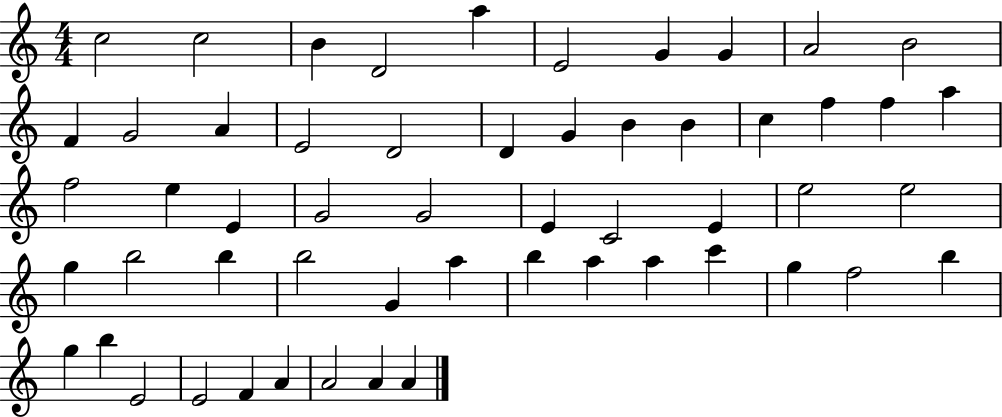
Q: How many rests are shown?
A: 0